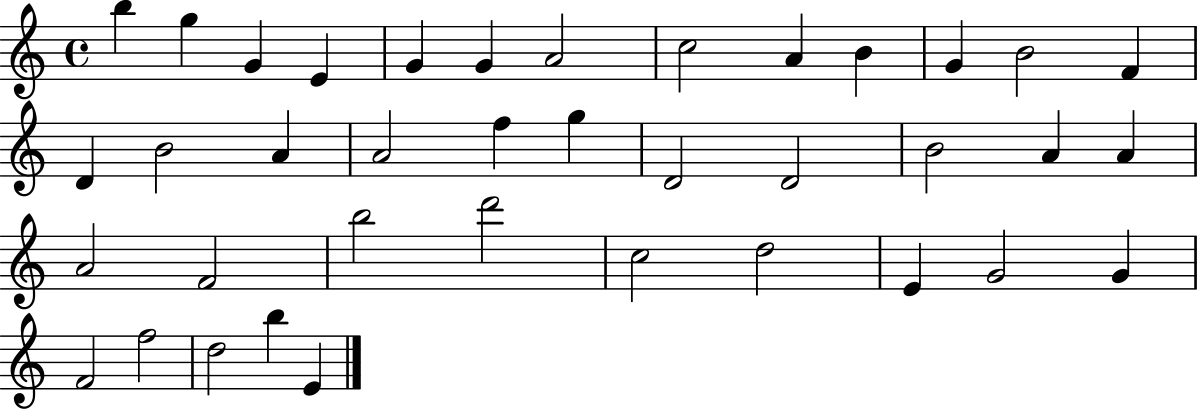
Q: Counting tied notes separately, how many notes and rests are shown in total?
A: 38